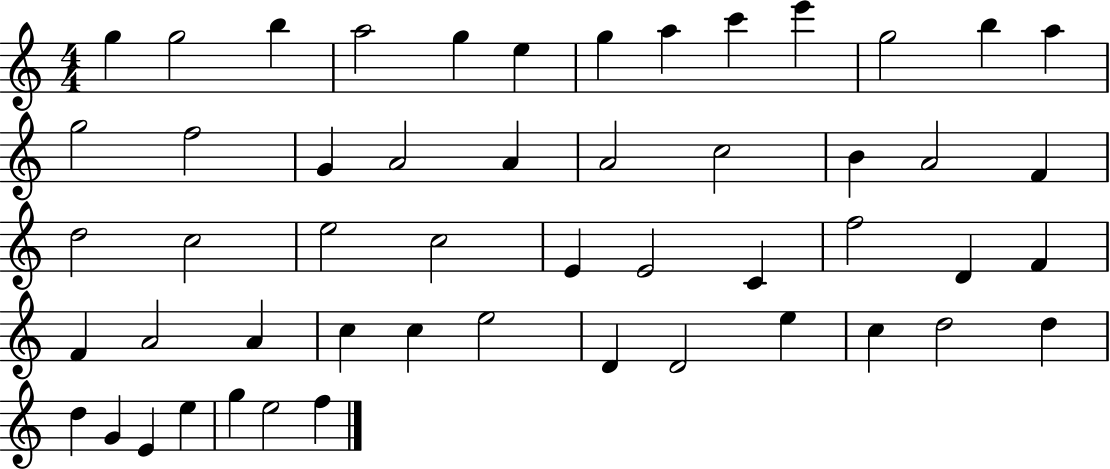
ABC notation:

X:1
T:
M:4/4
L:1/8
K:C
g2 g4 b2 | a4 g2 e2 | g2 a2 c'2 e'2 | g4 b2 a2 |
g4 f4 | G2 A4 A2 | A4 c4 | B2 A4 F2 |
d4 c4 | e4 c4 | E2 E4 C2 | f4 D2 F2 |
F2 A4 A2 | c2 c2 e4 | D2 D4 e2 | c2 d4 d2 |
d2 G2 E2 e2 | g2 e4 f2 |]